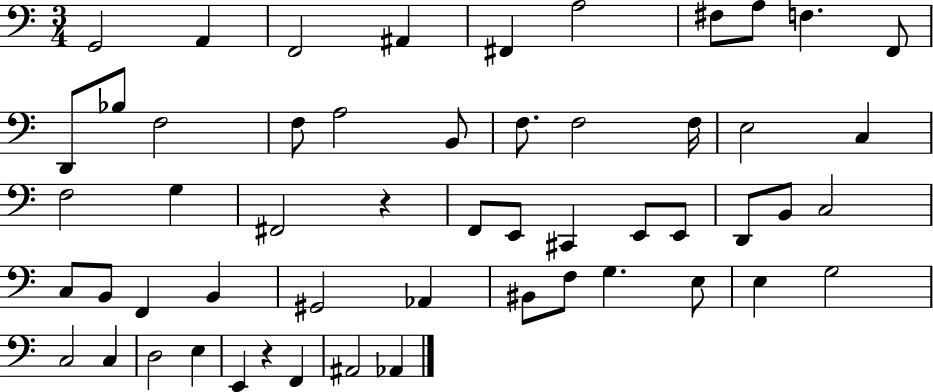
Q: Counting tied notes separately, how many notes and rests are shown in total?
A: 54